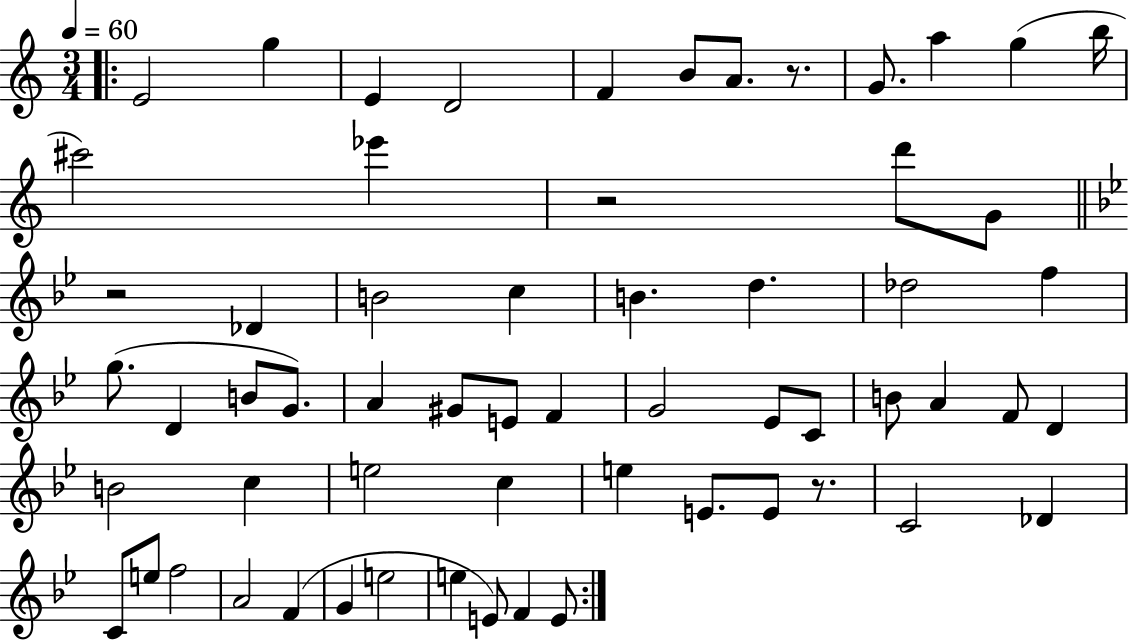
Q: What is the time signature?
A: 3/4